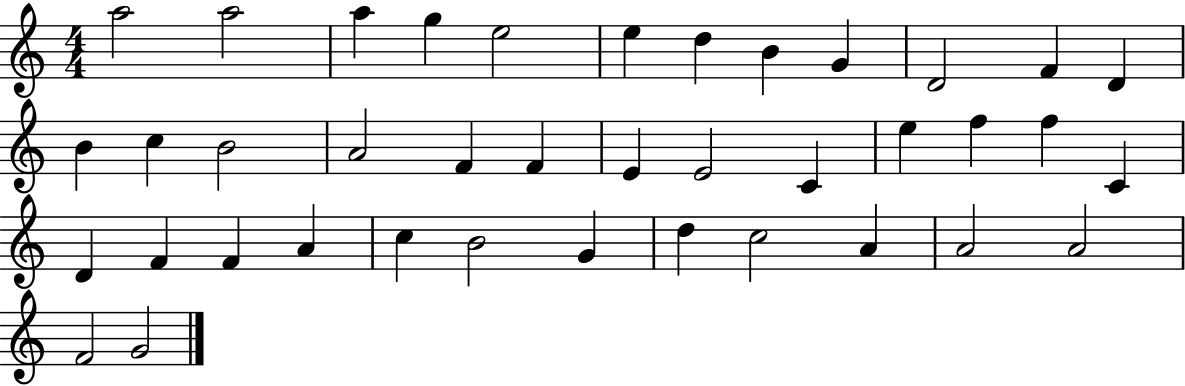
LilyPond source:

{
  \clef treble
  \numericTimeSignature
  \time 4/4
  \key c \major
  a''2 a''2 | a''4 g''4 e''2 | e''4 d''4 b'4 g'4 | d'2 f'4 d'4 | \break b'4 c''4 b'2 | a'2 f'4 f'4 | e'4 e'2 c'4 | e''4 f''4 f''4 c'4 | \break d'4 f'4 f'4 a'4 | c''4 b'2 g'4 | d''4 c''2 a'4 | a'2 a'2 | \break f'2 g'2 | \bar "|."
}